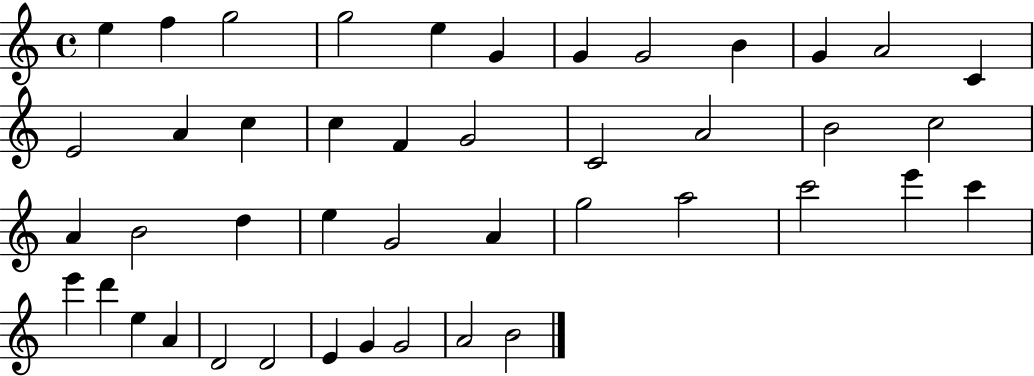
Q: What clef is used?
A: treble